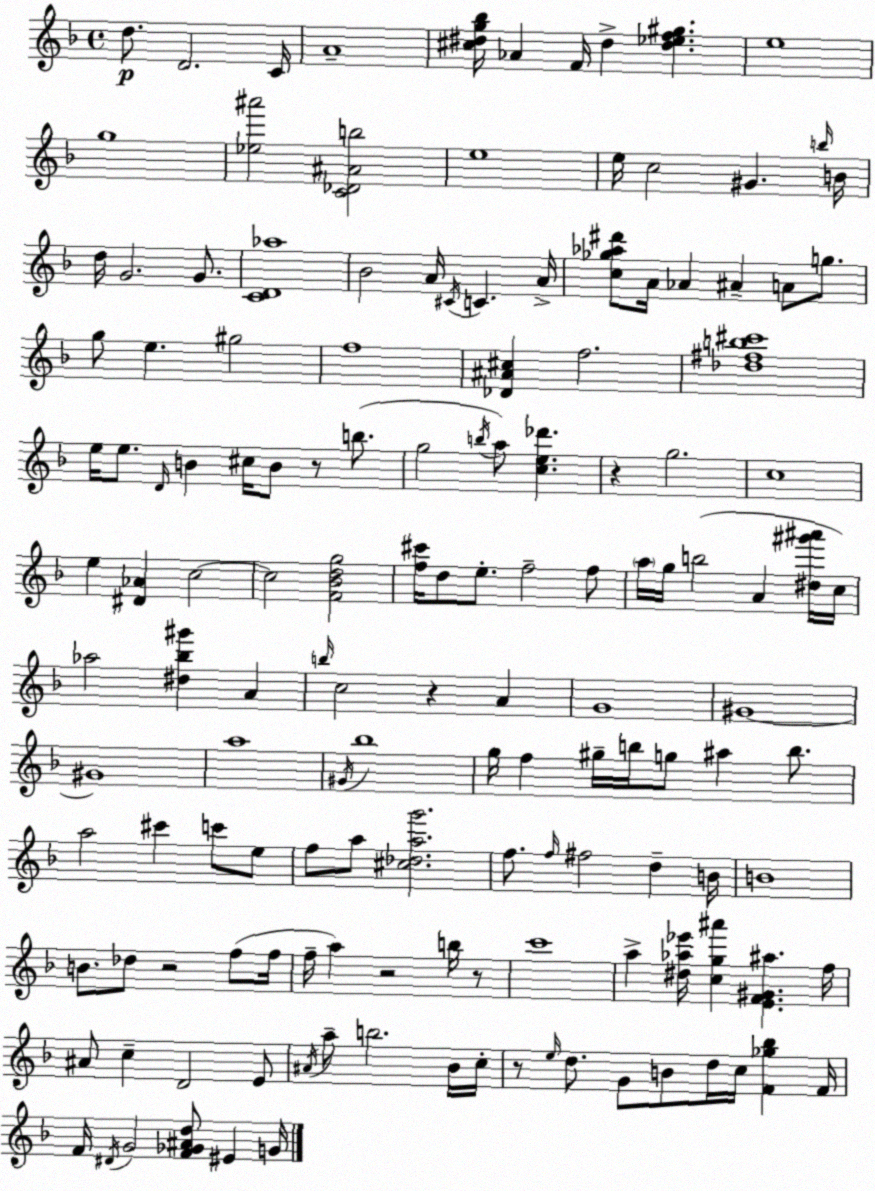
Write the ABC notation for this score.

X:1
T:
M:C
L:1/8
K:Dm
!p!d3/2 D6 C/2 | !tenuto!A8 | [^c^dgb]/2 _A2 F/2 !accent!^d2 [^d_ef^g]3 | e8 |
g8 | [_e^a']4 [C_D^A=b]4 | e8 | e/2 c4 ^G3 {=b/2} =B/2 |
d/2 G6 G3/2 | [CD_a]8 | B4 A/2 {/^C/2} =C3 !accent!A/2 | [c_g_a^d'] =A/2 _A2 !tenuto!^A2 =A =g3/2 |
g e3 ^g4 | f8 | [_D^A^c]2 f6 | [_d^f=b^c']8 |
e/2 e3/2 {D/2} =B2 ^c/2 =B z (=b3/2 | g4 {/=b/2} a) [ce_d']3 | z2 g6 | c8 |
e2 [^D_A]2 c4- | c4 [FBdg]4 | [f^c']/2 d .e3/2 !tenuto!f4 f | a/2 g/2 (=b4 A2 [^d^g'^a']/2 c/2) |
_a4 [^db^g']2 =A2 | {=b/2} c4 z2 A2 | G8 | ^G8- |
^G8 | a8 | {/^G/2} b8 | g/2 f2 !tenuto!^g/2 =b/2 =g ^a2 =b3/2 |
a4 ^c'2 =c' e | f a [^c_dag']6 | f3/2 {f/2} ^f4 !tenuto!d2 =B/2 | =B8 |
=B3/2 _d z4 (f f/2 | !tenuto!f/2 a2) z4 =b/2 z | c'8 | !accent!a2 [^d_a_e']/2 [cg^a']2 [=EF^G^a]3 f/2 |
^A !tenuto!c2 D4 E | {/^A/2} !tenuto!=a =b6 _B/2 .c/2 | z {e/2} d3/2 G =B d/2 c/2 [F_g_b]2 F/2 | F/2 {/^D/2} G4 [F_G^A=d] ^E2 =G/2 |]